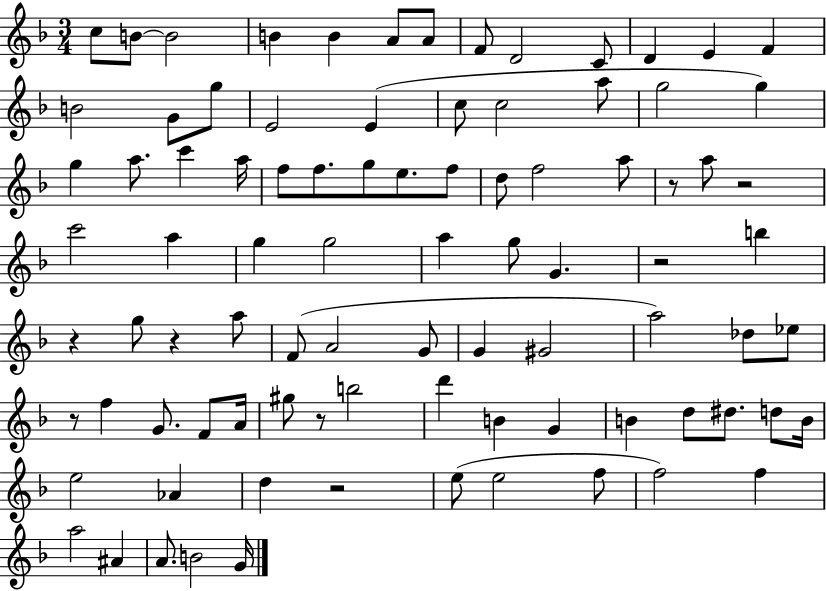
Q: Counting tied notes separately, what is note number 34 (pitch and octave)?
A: F5